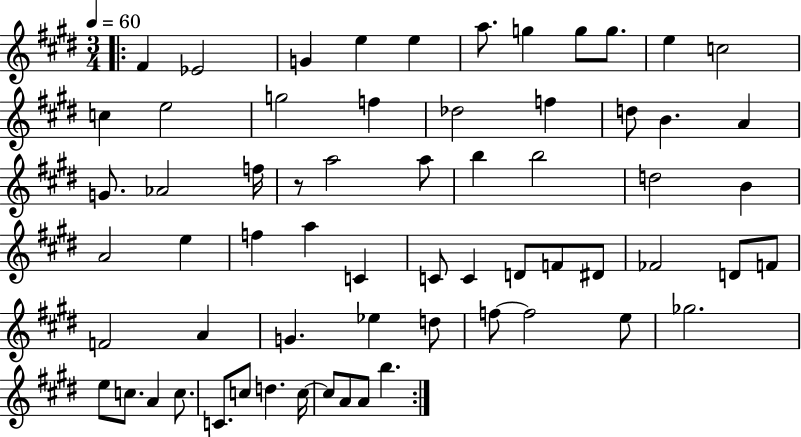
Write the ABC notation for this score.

X:1
T:
M:3/4
L:1/8
Q:1/4=60
K:E
|: F2 _E4 | =G2 e2 e2 | a3/2 =g2 =g =g3/2 | e2 =c4 |
=c2 e4 | =g4 =f2 | _d4 =f2 | =d B3 A2 |
=G3/2 _A4 =f/2 | z a4 a | b2 b4 | =d4 B2 |
A4 e2 | =f2 a2 =C2 | =C =C2 =D =F ^D | _F4 =D =F |
=F4 A2 | =G3 _e2 =d | =f- =f4 e | _g6 |
e =c3/2 A2 =c3/2 | =C3/2 =c =d3 =c/2- | =c A A b3 :|